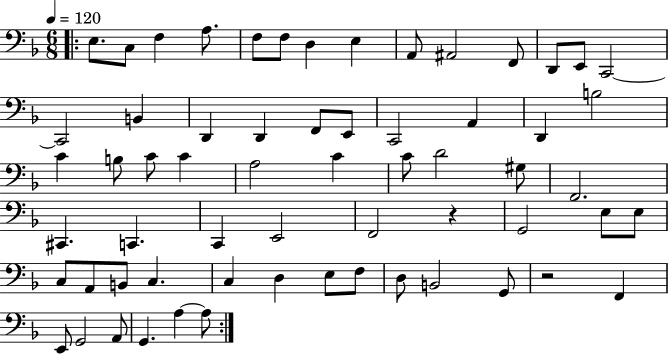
X:1
T:
M:6/8
L:1/8
Q:1/4=120
K:F clef=bass
|: E,3/2 C, F,2 A,3/2 | F, F, D,2 E,2 | A,, ^A,,4 F,, | D,, E,, C,,4- |
C,,4 =B,,2 | D,,2 D,,2 F,, E,, | C,,4 A,,2 | D,,2 =B,4 |
C2 =B, C C2 | A,4 C2 | C D4 ^G, | F,,6 |
^C,,3 =C,,3 | C,,2 E,,4 | F,,4 z2 | G,,4 E, E, |
C, A,, =B,, C,3 | C,2 D,2 E, F, | D, =B,,4 G,, | z4 F,,2 |
E,, G,,4 A,, | G,,3 A,2- A, :|